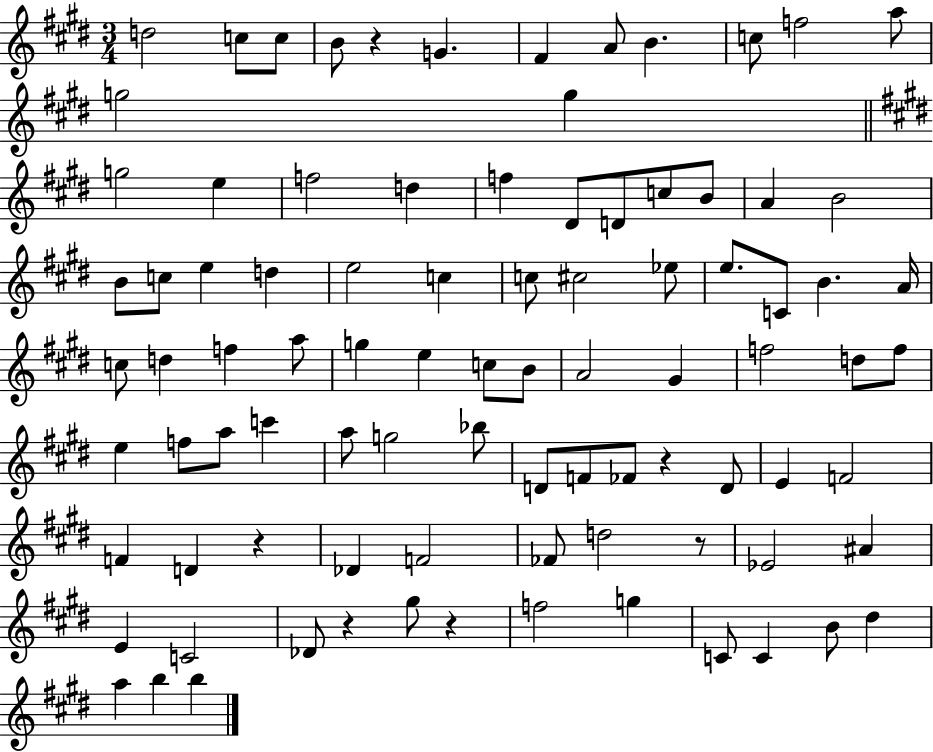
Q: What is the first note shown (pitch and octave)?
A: D5